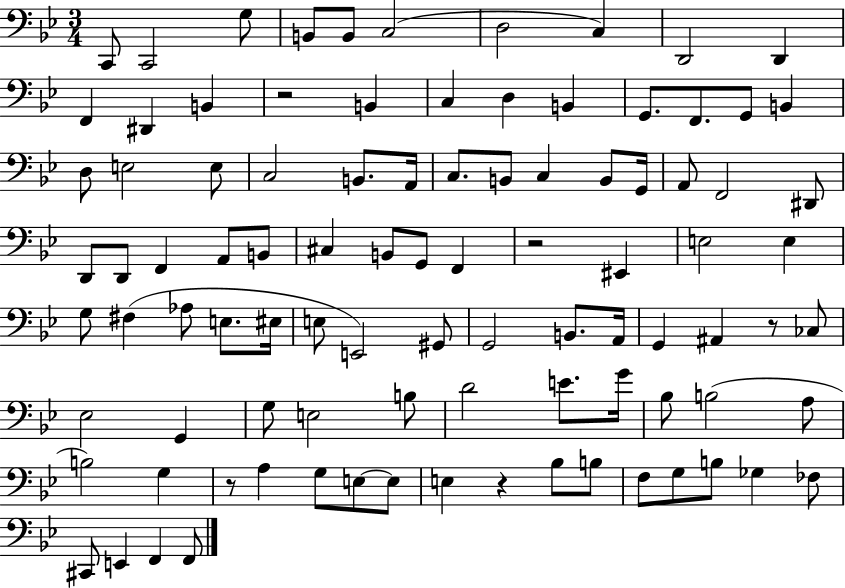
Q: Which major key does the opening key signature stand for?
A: Bb major